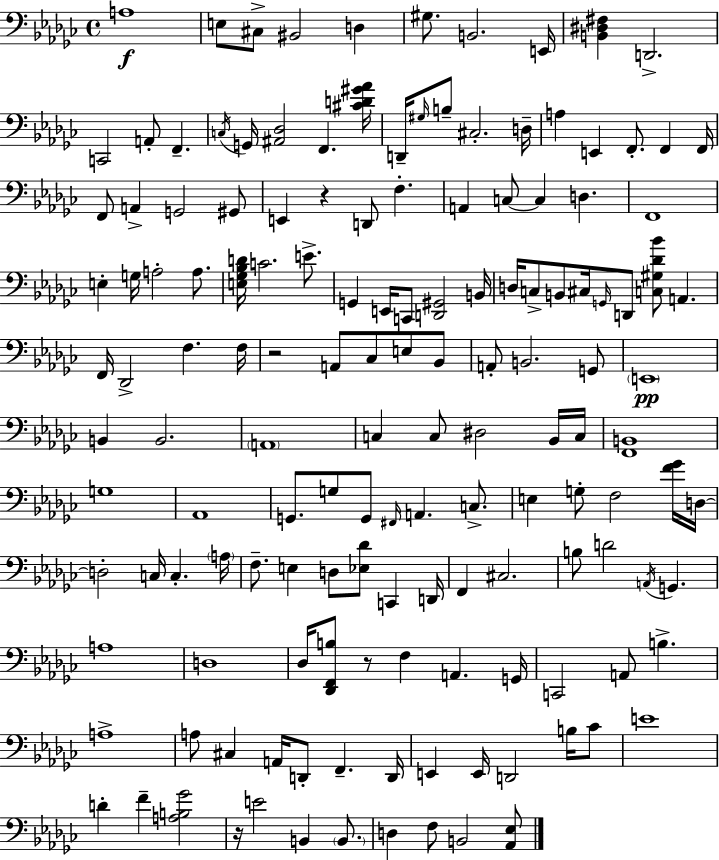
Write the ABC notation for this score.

X:1
T:
M:C
L:1/8
K:Ebm clef=bass
!f!=A,8 | =E, !accent!^C, ^B,,4 =D,2 | ^G,3/2 =B,,6 =E,,/2 | [=B,,^D,^F,]2 !accent!=D,,6 |
=C,,4 .=A,, !tenuto!F,,3 | {/=C,/2} =G,,/2 [^A,,D,]4 F,,3 [^C=D^G_A]/2 | !tenuto!=D,,/2 {^G,/2} !tenuto!=B, .^C,6 !tenuto!=D,/2 | =A,2 =E,,2 .F,,3/2 F,,2 F,,/2 |
F,, !accent!=A,,2 =G,,4 ^G,, | =E,,2 z2 =D,, .F,3 | =A,,2 =C,- =C,2 =D,3 | F,,8 |
.=E,2 =G,/2 .=A,4 =A,3/2 | [=E,G,B,=D]/2 =C6 !accent!=E3/2 | =G,,2 =E,,/2 =C,, [=D,,^G,,]4 =B,,/2 | =D,/2 !accent!=C, =B,, ^C,/2 {=G,,/2} =D,, [=C,^G,_D_B] =A,,3 |
F,,/2 !accent!D,,4 F,3 F,/2 | z4 =A,, C, =E, B,, | .=A,, =B,,6 =G,, | !pp!=E,,8 |
=B,,2 =B,,6 | =A,,8 | =C,2 =C, ^D,4 B,,/2 =C,/2 | [F,,=B,,]8 |
=G,8 | A,,8 | =G,,3/2 =G, =G,, {^F,,/2} =A,,3 !accent!=C,3/2 | =E,2 .=G, F,4 [F_G]/2 =D,/2- |
.=D,4 =C,/2 .=C,3 =A,/2 | !tenuto!F,3/2 =E,2 =D, [_E,_D] =C,,2 =D,,/2 | F,,2 ^C,6 | =B, =D4 {/=A,,/2} =G,,3 |
=A,8 | =D,8 | D,/2 [D,,F,,=B,] z F,2 =A,,3 =G,,/2 | =C,,4 =A,, !accent!=B,3 |
!accent!=A,8 | =A, ^C,2 =A,,/2 .=D,, !tenuto!F,,3 =D,,/2 | =E,,2 =E,,/2 =D,,4 =B,/2 C | =E8 |
.=D2 !tenuto!F2 [=A,=B,G]4 | z/2 =E4 =B,,2 =B,,3/2 | =D,2 F, =B,,4 [A,,E,] |]